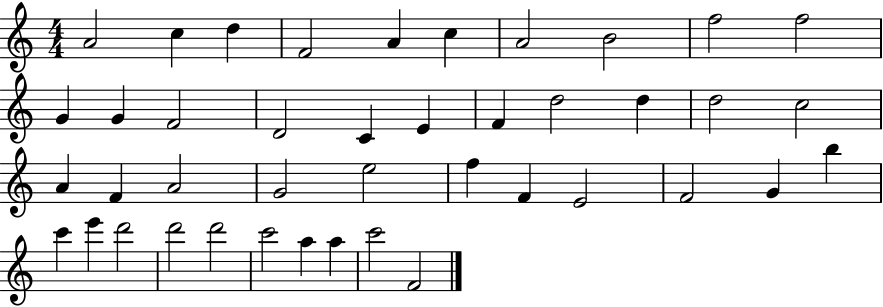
{
  \clef treble
  \numericTimeSignature
  \time 4/4
  \key c \major
  a'2 c''4 d''4 | f'2 a'4 c''4 | a'2 b'2 | f''2 f''2 | \break g'4 g'4 f'2 | d'2 c'4 e'4 | f'4 d''2 d''4 | d''2 c''2 | \break a'4 f'4 a'2 | g'2 e''2 | f''4 f'4 e'2 | f'2 g'4 b''4 | \break c'''4 e'''4 d'''2 | d'''2 d'''2 | c'''2 a''4 a''4 | c'''2 f'2 | \break \bar "|."
}